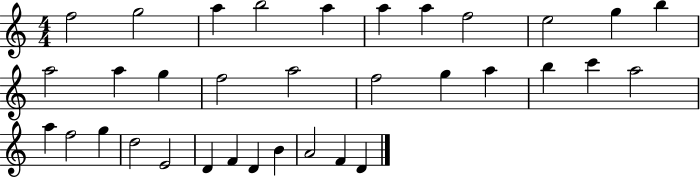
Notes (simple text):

F5/h G5/h A5/q B5/h A5/q A5/q A5/q F5/h E5/h G5/q B5/q A5/h A5/q G5/q F5/h A5/h F5/h G5/q A5/q B5/q C6/q A5/h A5/q F5/h G5/q D5/h E4/h D4/q F4/q D4/q B4/q A4/h F4/q D4/q